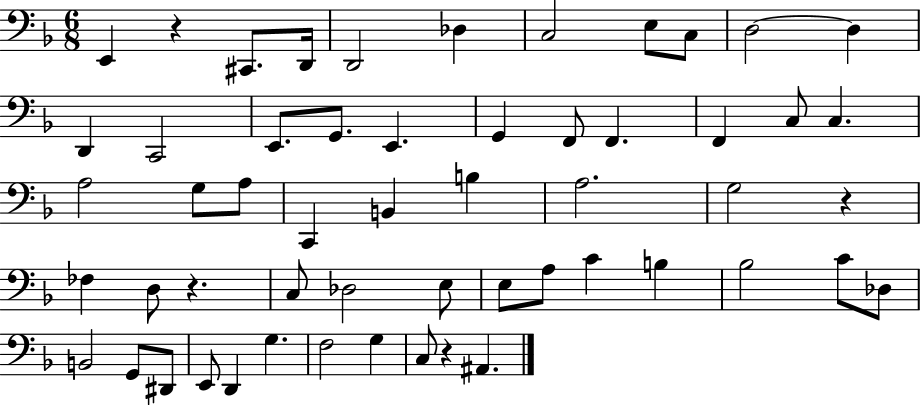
{
  \clef bass
  \numericTimeSignature
  \time 6/8
  \key f \major
  e,4 r4 cis,8. d,16 | d,2 des4 | c2 e8 c8 | d2~ d4 | \break d,4 c,2 | e,8. g,8. e,4. | g,4 f,8 f,4. | f,4 c8 c4. | \break a2 g8 a8 | c,4 b,4 b4 | a2. | g2 r4 | \break fes4 d8 r4. | c8 des2 e8 | e8 a8 c'4 b4 | bes2 c'8 des8 | \break b,2 g,8 dis,8 | e,8 d,4 g4. | f2 g4 | c8 r4 ais,4. | \break \bar "|."
}